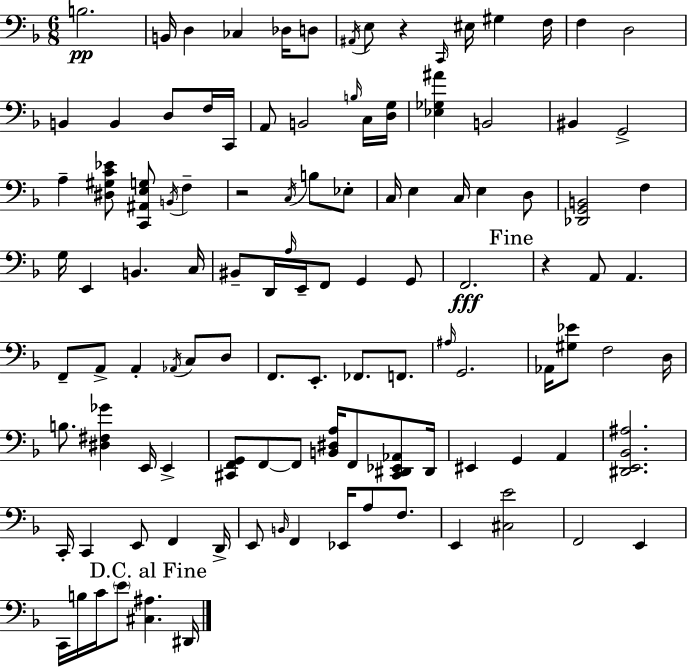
{
  \clef bass
  \numericTimeSignature
  \time 6/8
  \key f \major
  b2.\pp | b,16 d4 ces4 des16 d8 | \acciaccatura { ais,16 } e8 r4 \grace { c,16 } eis16 gis4 f16 | f4 d2 | \break b,4 b,4 d8 f16 c,16 | a,8 b,2 \grace { b16 } c16 <d g>16 | <ees ges ais'>4 b,2 | bis,4 g,2-> | \break a4-- <dis gis c' ees'>8 <c, ais, e g>8 \acciaccatura { b,16 } f4-- | r2 \acciaccatura { c16 } b8 ees8-. | c16 e4 c16 e4 d8 | <des, g, b,>2 f4 | \break g16 e,4 b,4. c16 | bis,8-- d,16 \grace { a16 } e,16-- f,8 g,4 g,8 | f,2.\fff | \once \override Score.RehearsalMark.break-visibility = #begin-of-line-invisible \once \override Score.RehearsalMark.self-alignment-X = #RIGHT \mark "Fine" r4 a,8 a,4. | \break f,8-- a,8-> a,4-. \acciaccatura { aes,16 } c8 d8 | f,8. e,8.-. fes,8. f,8. | \grace { ais16 } g,2. | aes,16 <gis ees'>8 f2 d16 | \break b8. <dis fis ges'>4 e,16 e,4-> | <cis, f, g,>8 f,8~ f,8 <b, dis a>16 f,8 <cis, dis, ees, aes,>8 dis,16 | eis,4 g,4 a,4 | <dis, e, bes, ais>2. | \break c,16-. c,4 e,8 f,4 d,16-> | e,8 \grace { b,16 } f,4 ees,16 a8 f8. | e,4 <cis e'>2 | f,2 e,4 | \break c,16 b16 c'16 \parenthesize e'8 <cis ais>4. dis,16 | \once \override Score.RehearsalMark.break-visibility = #begin-of-line-invisible \once \override Score.RehearsalMark.self-alignment-X = #RIGHT \mark "D.C. al Fine" \bar "|."
}